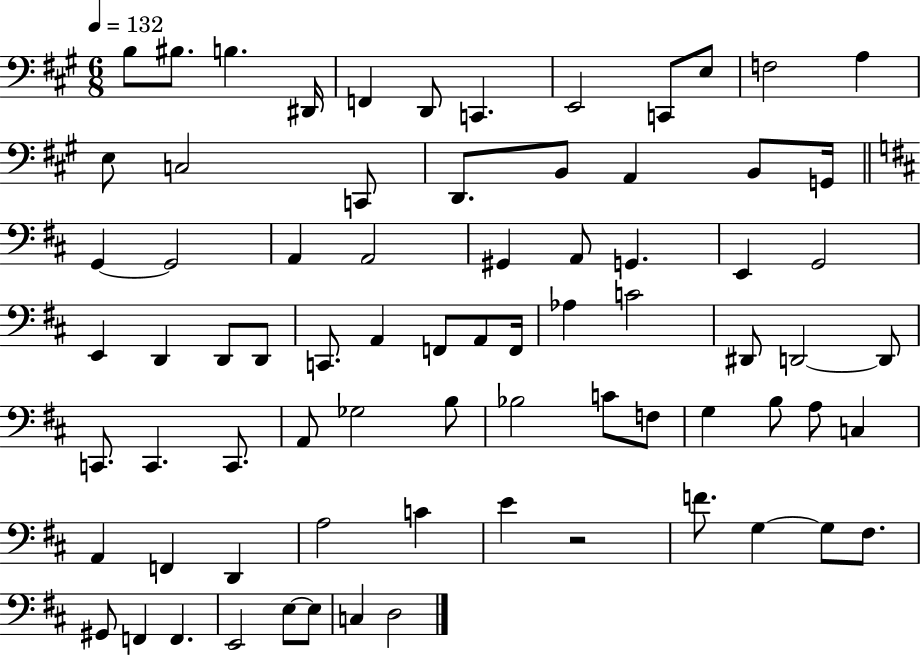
{
  \clef bass
  \numericTimeSignature
  \time 6/8
  \key a \major
  \tempo 4 = 132
  b8 bis8. b4. dis,16 | f,4 d,8 c,4. | e,2 c,8 e8 | f2 a4 | \break e8 c2 c,8 | d,8. b,8 a,4 b,8 g,16 | \bar "||" \break \key b \minor g,4~ g,2 | a,4 a,2 | gis,4 a,8 g,4. | e,4 g,2 | \break e,4 d,4 d,8 d,8 | c,8. a,4 f,8 a,8 f,16 | aes4 c'2 | dis,8 d,2~ d,8 | \break c,8. c,4. c,8. | a,8 ges2 b8 | bes2 c'8 f8 | g4 b8 a8 c4 | \break a,4 f,4 d,4 | a2 c'4 | e'4 r2 | f'8. g4~ g8 fis8. | \break gis,8 f,4 f,4. | e,2 e8~ e8 | c4 d2 | \bar "|."
}